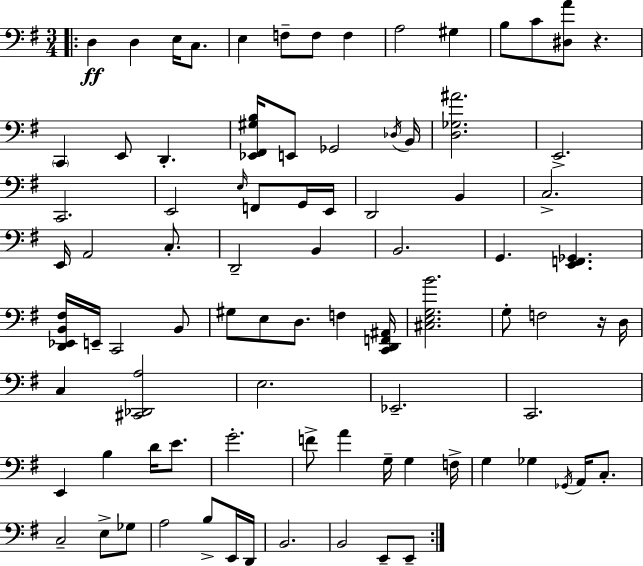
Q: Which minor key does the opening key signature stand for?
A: E minor